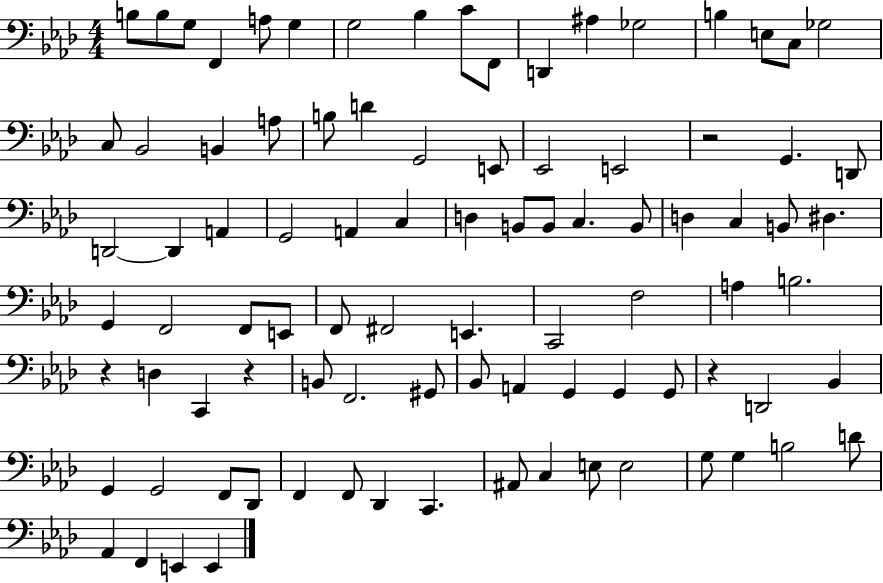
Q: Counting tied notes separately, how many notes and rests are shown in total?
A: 91